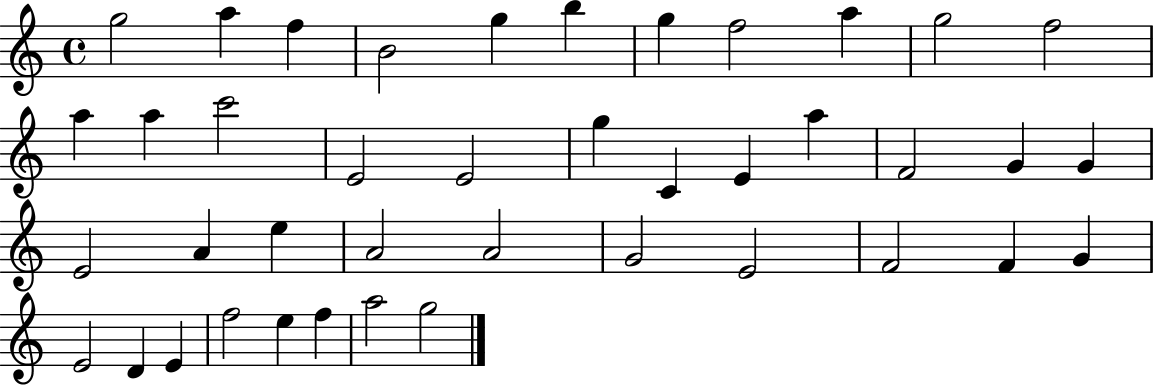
{
  \clef treble
  \time 4/4
  \defaultTimeSignature
  \key c \major
  g''2 a''4 f''4 | b'2 g''4 b''4 | g''4 f''2 a''4 | g''2 f''2 | \break a''4 a''4 c'''2 | e'2 e'2 | g''4 c'4 e'4 a''4 | f'2 g'4 g'4 | \break e'2 a'4 e''4 | a'2 a'2 | g'2 e'2 | f'2 f'4 g'4 | \break e'2 d'4 e'4 | f''2 e''4 f''4 | a''2 g''2 | \bar "|."
}